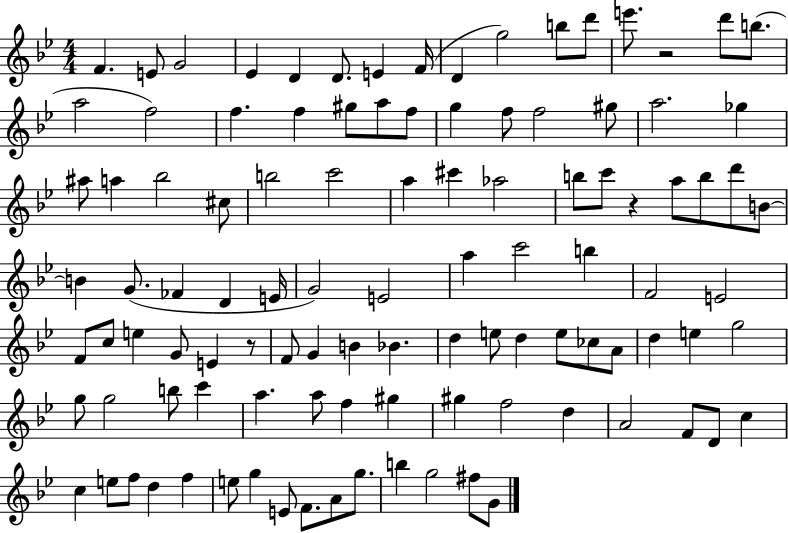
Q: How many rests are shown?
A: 3